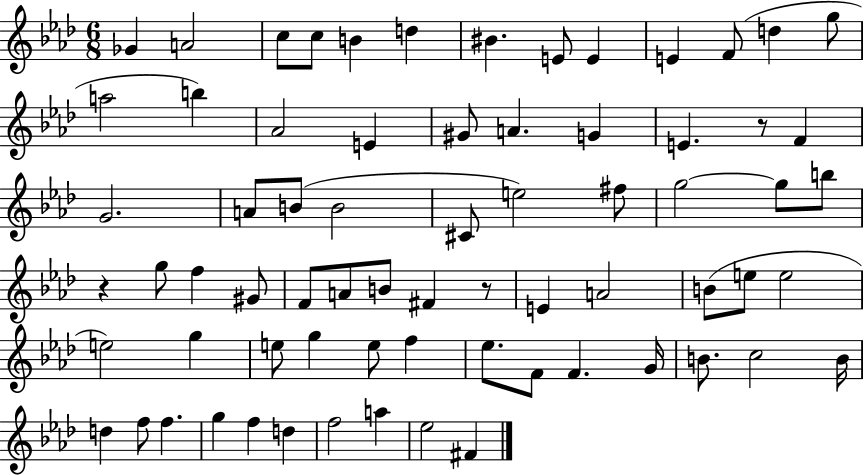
X:1
T:
M:6/8
L:1/8
K:Ab
_G2 =A4 | c c =B2 =d2 | ^B3 =E =E2 | =E2 (F =d2 g |
=a4 =b2) | A4 =E2 | ^G =A3 =G2 | =E3 z F2 |
G6 | =A (=B =B4 | ^C =e4) ^f | g4- g =b |
z2 g f2 ^G | F =A =B ^F2 z | =E2 =A4 | (=B =e =e4 |
=e4) g2 | =e g2 =e f2 | e3/2 F F3 G/2 | =B3/2 c4 =B/2 |
=d2 f f3 | g2 f2 =d2 | f4 =a2 | e4 ^F2 |]